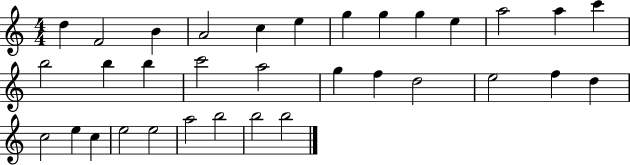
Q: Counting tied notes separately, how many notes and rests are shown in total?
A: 33